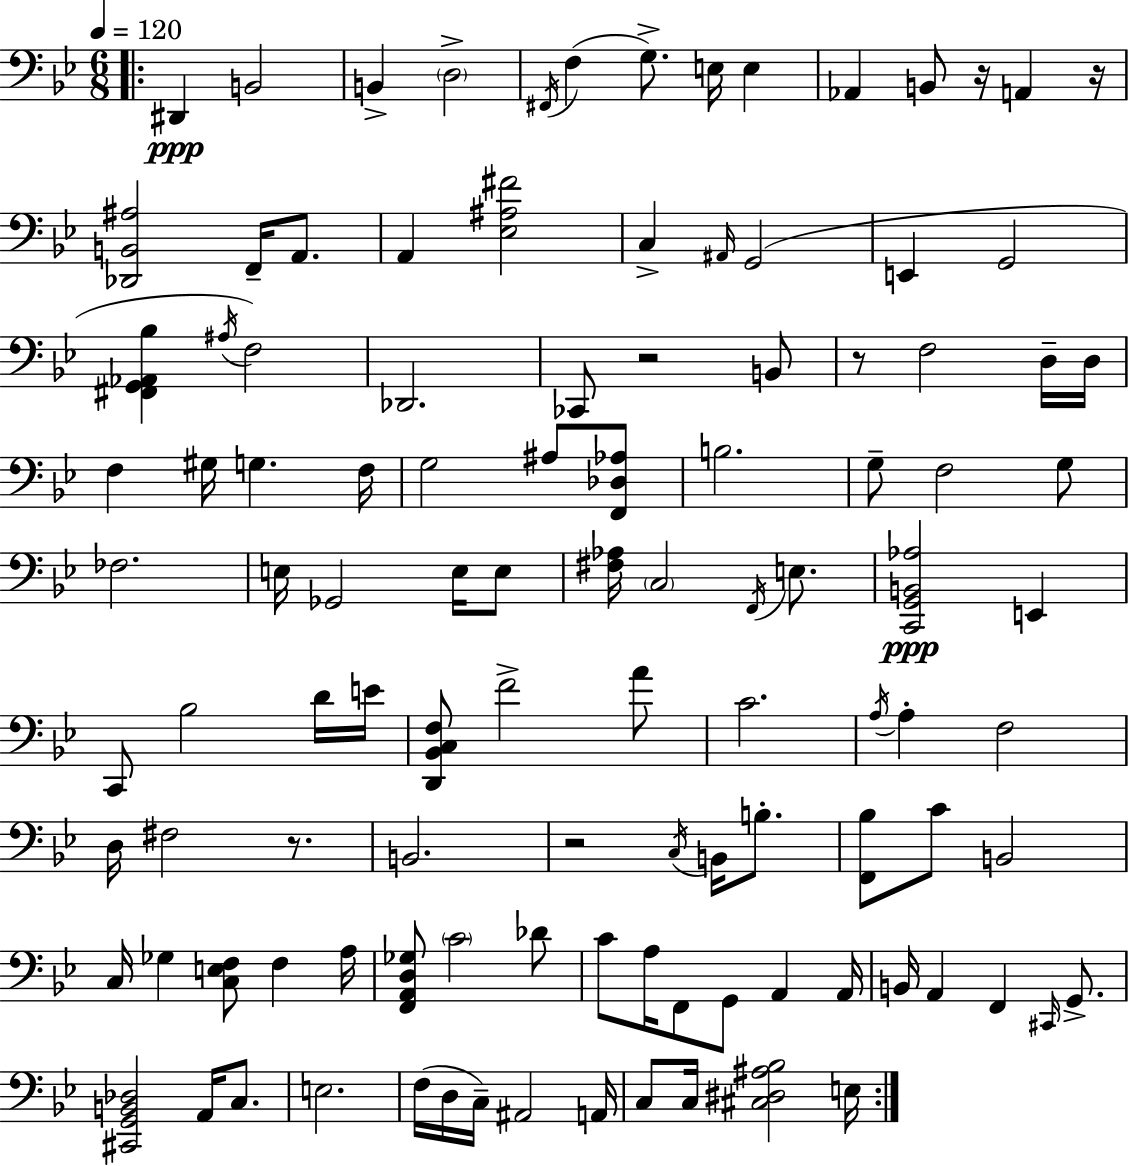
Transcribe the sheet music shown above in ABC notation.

X:1
T:
M:6/8
L:1/8
Q:1/4=120
K:Bb clef=bass
|: !ppp!^D,,2 =B,,4 | !accent!=B,,2 !accent!D,4 | {/^F,,/2} (=F,2 !accent!G,3/2) =E,/2 =E,2 | _A,,2 =B,, z/2 =A,,2 z/2 |
[_D,,=B,,^A,]4 !tenuto!F,,/2 =A,,3/2 | A,,2 [E,^A,^F]4 | !accent!C,2 {^A,,/2} (G,,4 | =E,,2 G,,4 |
[^F,,G,,_A,,B,]2 {/^A,/2} =F,4) | _D,,6 | _C,, z4 =B,, | z F,4 !tenuto!D,/2 D,/2 |
F,2 ^G,/2 =G,3 F,/2 | G,4 ^A, [F,,_D,_A,] | =B,6 | !tenuto!G, F,4 G, |
_F,6 | =E,/2 _G,,4 =E,/2 =E, | [^F,_A,]/2 C,4 {/=F,,/2} =E,3/2 | !ppp![C,,G,,=B,,_A,]4 =E,,2 |
C,, B,4 D/2 =E/2 | [D,,B,,C,F,] !accent!F4 A | C6 | {/A,/2} .A,2 F,4 |
D,/2 ^F,4 z3/2 | =B,,6 | z4 {/C,/2} =B,,/2 .=B,3/2 | [F,,B,] C =B,,4 |
C,/2 _G,2 [C,=E,F,] F,2 A,/2 | [F,,A,,D,_G,] C4 _D | C A,/2 F,, G,, A,,2 A,,/2 | =B,,/2 A,,2 F,,2 {^C,,/2} !accent!G,,3/2 |
[^C,,G,,=B,,_D,]4 A,,/2 =C,3/2 | =E,6 | (F,/2 D,/2 !tenuto!C,/2) ^A,,4 =A,,/2 | C, C,/2 [^C,^D,^A,B,]4 =E,/2 :|